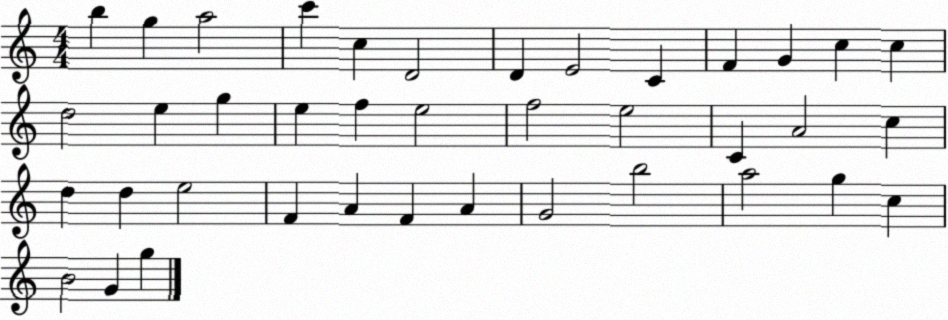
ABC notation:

X:1
T:
M:4/4
L:1/8
K:C
b2 g2 a4 | c'2 c2 D4 | D2 E4 C2 | F2 G2 c2 c2 |
d4 e2 g2 | e2 f2 e4 | f4 e4 | C2 A4 c2 |
d2 d2 e4 | F2 A2 F2 A2 | G4 b4 | a4 g2 c2 |
B4 G2 g2 |]